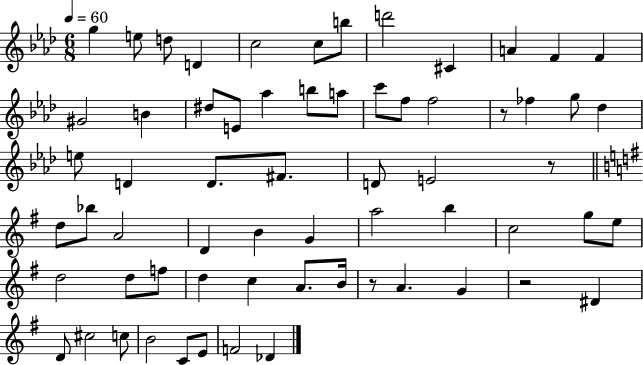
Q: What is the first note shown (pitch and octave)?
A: G5